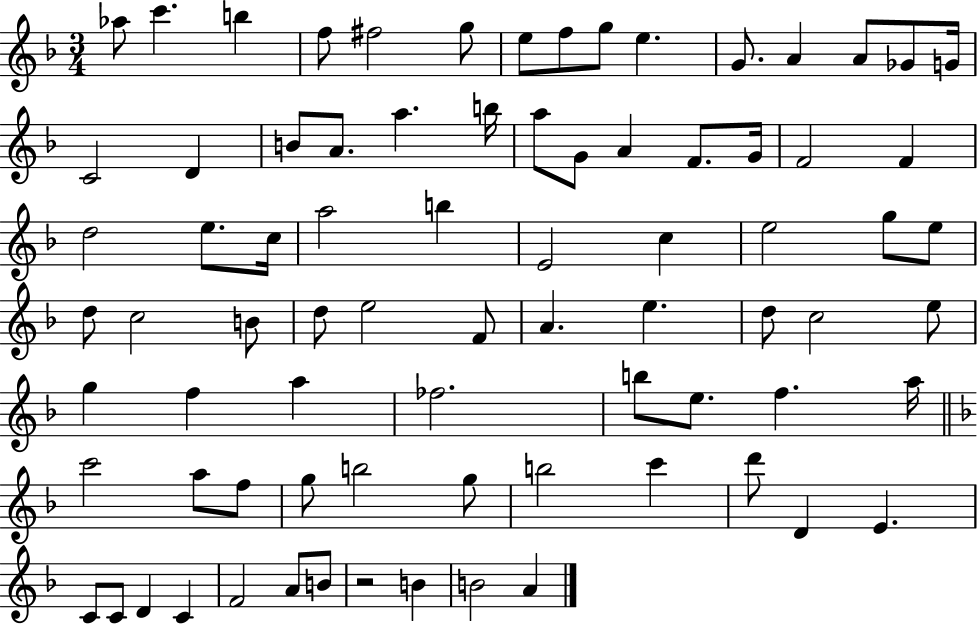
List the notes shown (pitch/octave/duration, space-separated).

Ab5/e C6/q. B5/q F5/e F#5/h G5/e E5/e F5/e G5/e E5/q. G4/e. A4/q A4/e Gb4/e G4/s C4/h D4/q B4/e A4/e. A5/q. B5/s A5/e G4/e A4/q F4/e. G4/s F4/h F4/q D5/h E5/e. C5/s A5/h B5/q E4/h C5/q E5/h G5/e E5/e D5/e C5/h B4/e D5/e E5/h F4/e A4/q. E5/q. D5/e C5/h E5/e G5/q F5/q A5/q Fb5/h. B5/e E5/e. F5/q. A5/s C6/h A5/e F5/e G5/e B5/h G5/e B5/h C6/q D6/e D4/q E4/q. C4/e C4/e D4/q C4/q F4/h A4/e B4/e R/h B4/q B4/h A4/q